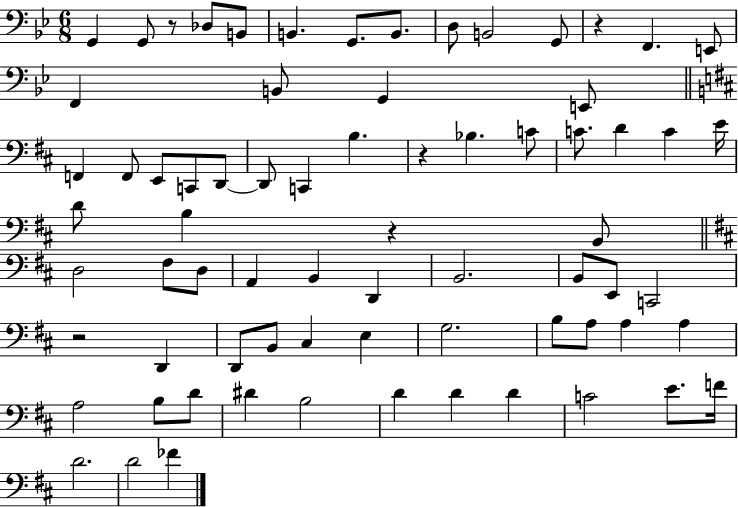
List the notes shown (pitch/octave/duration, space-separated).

G2/q G2/e R/e Db3/e B2/e B2/q. G2/e. B2/e. D3/e B2/h G2/e R/q F2/q. E2/e F2/q B2/e G2/q E2/e F2/q F2/e E2/e C2/e D2/e D2/e C2/q B3/q. R/q Bb3/q. C4/e C4/e. D4/q C4/q E4/s D4/e B3/q R/q B2/e D3/h F#3/e D3/e A2/q B2/q D2/q B2/h. B2/e E2/e C2/h R/h D2/q D2/e B2/e C#3/q E3/q G3/h. B3/e A3/e A3/q A3/q A3/h B3/e D4/e D#4/q B3/h D4/q D4/q D4/q C4/h E4/e. F4/s D4/h. D4/h Fb4/q